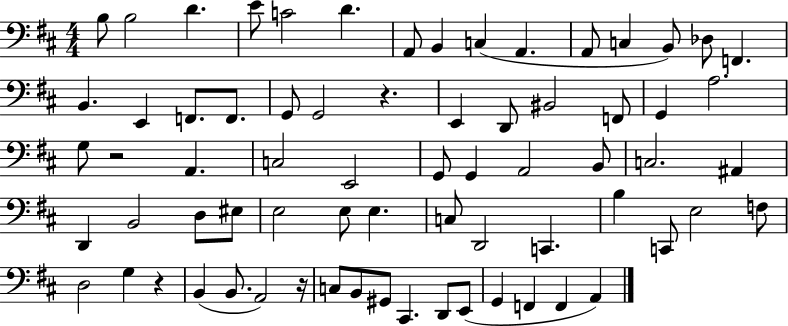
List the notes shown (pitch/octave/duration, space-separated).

B3/e B3/h D4/q. E4/e C4/h D4/q. A2/e B2/q C3/q A2/q. A2/e C3/q B2/e Db3/e F2/q. B2/q. E2/q F2/e. F2/e. G2/e G2/h R/q. E2/q D2/e B#2/h F2/e G2/q A3/h. G3/e R/h A2/q. C3/h E2/h G2/e G2/q A2/h B2/e C3/h. A#2/q D2/q B2/h D3/e E#3/e E3/h E3/e E3/q. C3/e D2/h C2/q. B3/q C2/e E3/h F3/e D3/h G3/q R/q B2/q B2/e. A2/h R/s C3/e B2/e G#2/e C#2/q. D2/e E2/e G2/q F2/q F2/q A2/q